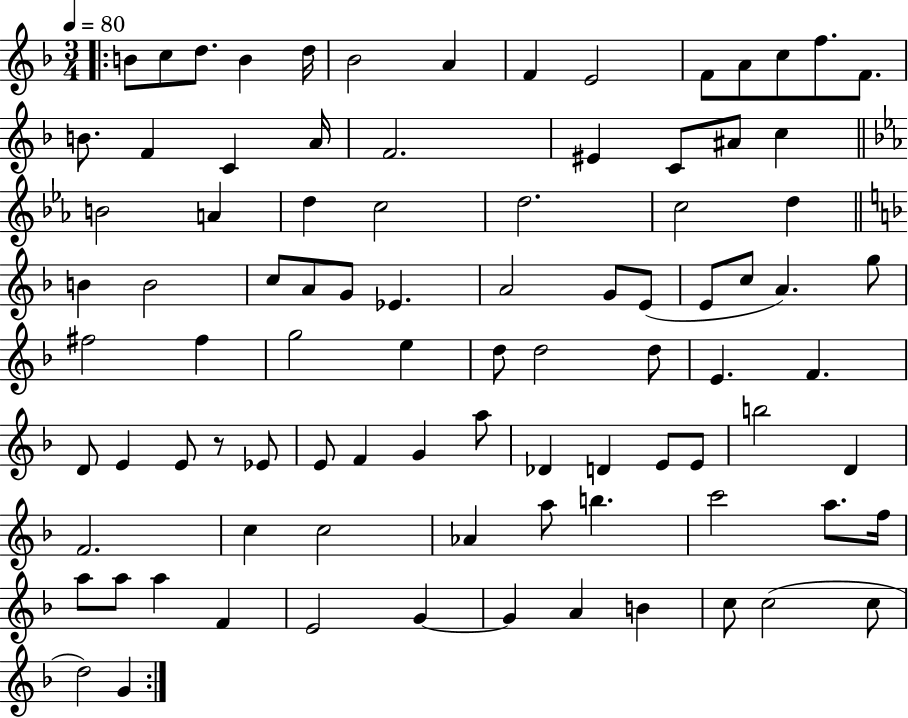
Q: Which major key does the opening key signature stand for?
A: F major